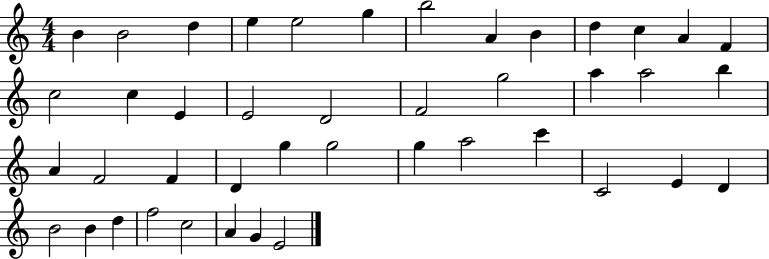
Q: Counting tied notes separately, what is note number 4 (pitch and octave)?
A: E5